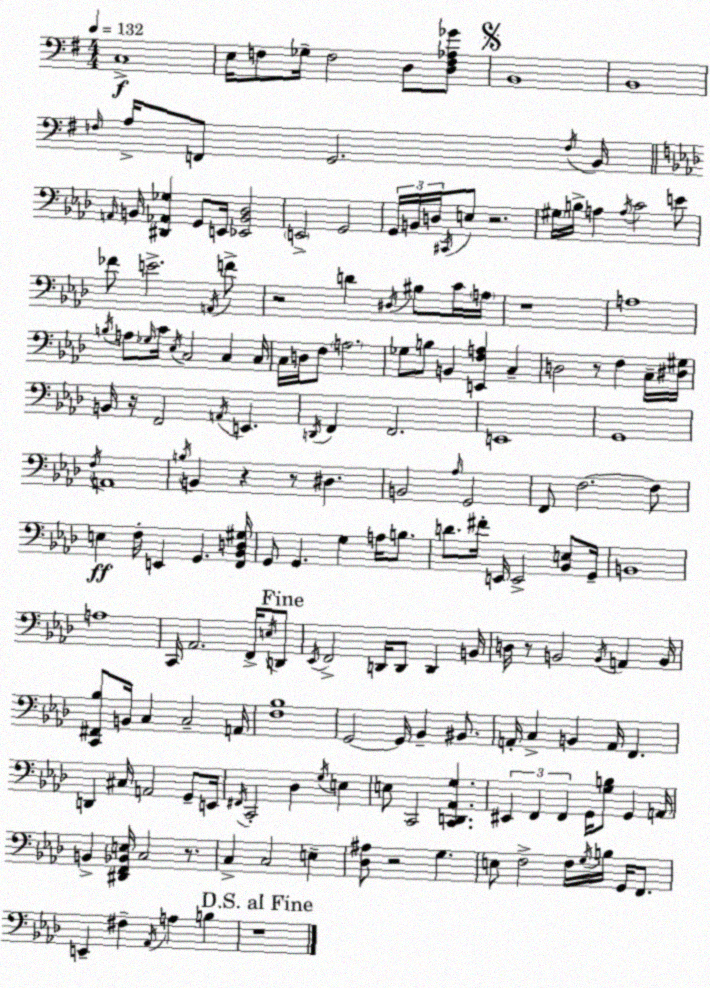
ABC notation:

X:1
T:
M:4/4
L:1/8
Q:1/4=132
K:G clef=bass
!f!!accent!C,8 | E,/2 =F, !tenuto!_G,/2 =F,4 D, [D,=F,_A,_G] !segno!| B,,8 | B,,8 |
{=F,/2} !accent!A,/2 =F,, G,,6 {/=F,/2} B,,/2 ||
K:Ab clef=bass
{=A,,/2} =B,,/2 [^D,,_A,,_G,]2 =G,, =E,,/2 [_E,,=B,,_D,]4 | !accent!=E,,4 G,,4 | (3G,,/2 =B,,/2 =D,/2 {/^C,,/2} =E, z6 | ^G,/2 !accent!=B,/2 =A,2 {/=A,/2} C4 =E |
_F !accent!=E6 {/=A,,/2} !accent!=F | z4 =D2 {/^D,/2} ^B, C/2 =A,/2 | z8 | =A,8 |
{/=B,/2} =A, {_G,/2} C/2 {/E,/2} C,4 C,2 C,/2 | C,/2 =D,/2 F, =A,6 | _G, =B, =B,,2 [=E,,F,=A,]2 !tenuto!C,2 | =D,4 z F,2 !tenuto!C,/2 [^D,^G,]/2 |
=B,,/2 z/2 F,,4 {/=A,,/2} =E,,3 | {/=D,,/2} F,,2 F,,6 | =E,,8 | G,,8 |
{/F,/2} =A,,8 | {/=B,/2} =B,,2 z2 z ^D,3 | =B,,4 {A,/2} G,,4 | F,, F,6- F, |
!ff!=E,2 .F,/2 =E,,2 G,,3 [F,,B,,=D,^G,]/2 | G,, G,,3 G,2 =A,/2 =B,3/2 | =D3/2 .^F/2 =E,,/2 !accent!=E,,4 [B,,=E,] !tenuto!G,,/2 | =B,,8 |
=A,8 | C,,/2 A,,6 !accent!F,,/2 {/=E,/2} =D,, "^Fine"| {/E,,/2} !accent!F,,4 =D,,/2 =D,, =D,,2 =B,,/2 | =D,/2 z =B,,4 {/=B,,/2} =A,,2 =B,,/2 |
[C,,^F,,B,] =B,,/2 C,2 !tenuto!C,4 =A,,/2 | [F,B,]8 | G,,4- G,,/2 !tenuto!B,,2 ^B,,3/2 | .=A,,/2 !accent!C,2 =B,,2 =A,,/2 F,,3 |
=D,,2 ^C,/2 =A,,4 !tenuto!G,, =E,,/2 | {/^F,,/2} .C,,4 D,2 {/G,/2} =E,2 | =E, C,,4 [C,,=D,,A,,G,]3 | (3^E,,2 F,,2 F,,2 G,,/2 [G,=B,] G,,2 =A,,/2 |
!accent!=B,,2 [^D,,F,,_B,,=E,]/2 C,4 z3/2 | !accent!C,2 C,4 !tenuto!=E,2 | [D,^A,] z4 G,3 | =E, !accent!F,4 F,/2 {/G,/2} =B,/2 G,,/2 F,,3/2 |
!tenuto!=E,,2 !tenuto!^F,2 {/A,,/2} =A,2 =B,2 | z8 "^D.S. al Fine"|]